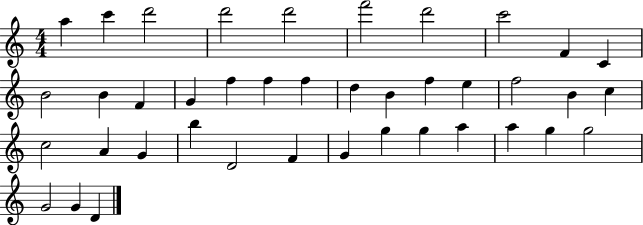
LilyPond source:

{
  \clef treble
  \numericTimeSignature
  \time 4/4
  \key c \major
  a''4 c'''4 d'''2 | d'''2 d'''2 | f'''2 d'''2 | c'''2 f'4 c'4 | \break b'2 b'4 f'4 | g'4 f''4 f''4 f''4 | d''4 b'4 f''4 e''4 | f''2 b'4 c''4 | \break c''2 a'4 g'4 | b''4 d'2 f'4 | g'4 g''4 g''4 a''4 | a''4 g''4 g''2 | \break g'2 g'4 d'4 | \bar "|."
}